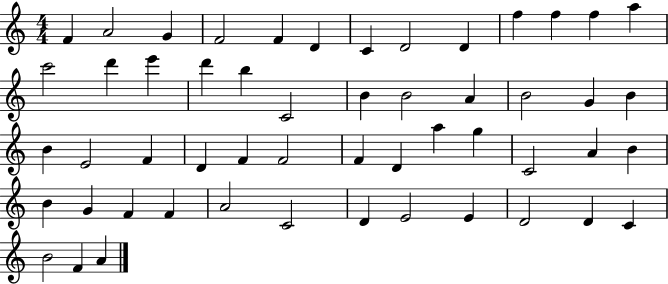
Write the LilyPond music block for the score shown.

{
  \clef treble
  \numericTimeSignature
  \time 4/4
  \key c \major
  f'4 a'2 g'4 | f'2 f'4 d'4 | c'4 d'2 d'4 | f''4 f''4 f''4 a''4 | \break c'''2 d'''4 e'''4 | d'''4 b''4 c'2 | b'4 b'2 a'4 | b'2 g'4 b'4 | \break b'4 e'2 f'4 | d'4 f'4 f'2 | f'4 d'4 a''4 g''4 | c'2 a'4 b'4 | \break b'4 g'4 f'4 f'4 | a'2 c'2 | d'4 e'2 e'4 | d'2 d'4 c'4 | \break b'2 f'4 a'4 | \bar "|."
}